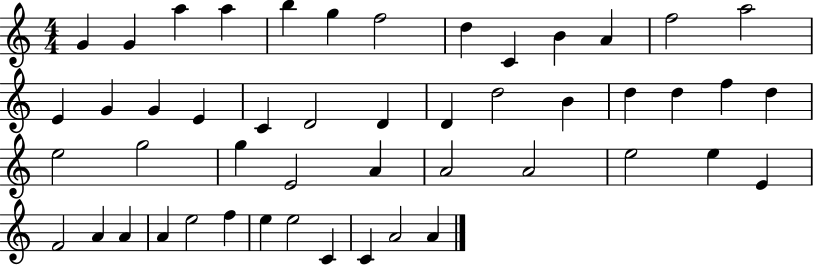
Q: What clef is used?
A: treble